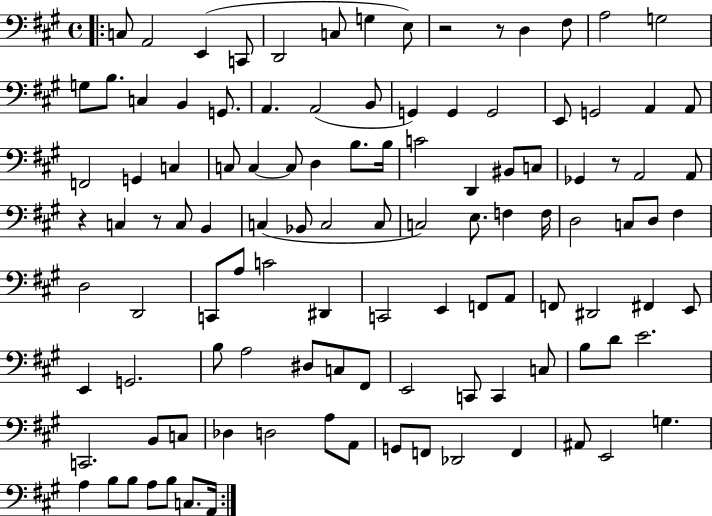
C3/e A2/h E2/q C2/e D2/h C3/e G3/q E3/e R/h R/e D3/q F#3/e A3/h G3/h G3/e B3/e. C3/q B2/q G2/e. A2/q. A2/h B2/e G2/q G2/q G2/h E2/e G2/h A2/q A2/e F2/h G2/q C3/q C3/e C3/q C3/e D3/q B3/e. B3/s C4/h D2/q B#2/e C3/e Gb2/q R/e A2/h A2/e R/q C3/q R/e C3/e B2/q C3/q Bb2/e C3/h C3/e C3/h E3/e. F3/q F3/s D3/h C3/e D3/e F#3/q D3/h D2/h C2/e A3/e C4/h D#2/q C2/h E2/q F2/e A2/e F2/e D#2/h F#2/q E2/e E2/q G2/h. B3/e A3/h D#3/e C3/e F#2/e E2/h C2/e C2/q C3/e B3/e D4/e E4/h. C2/h. B2/e C3/e Db3/q D3/h A3/e A2/e G2/e F2/e Db2/h F2/q A#2/e E2/h G3/q. A3/q B3/e B3/e A3/e B3/e C3/e. A2/s